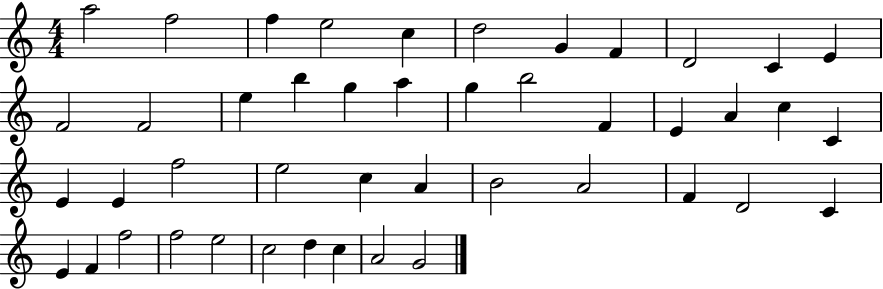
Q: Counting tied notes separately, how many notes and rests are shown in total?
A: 45